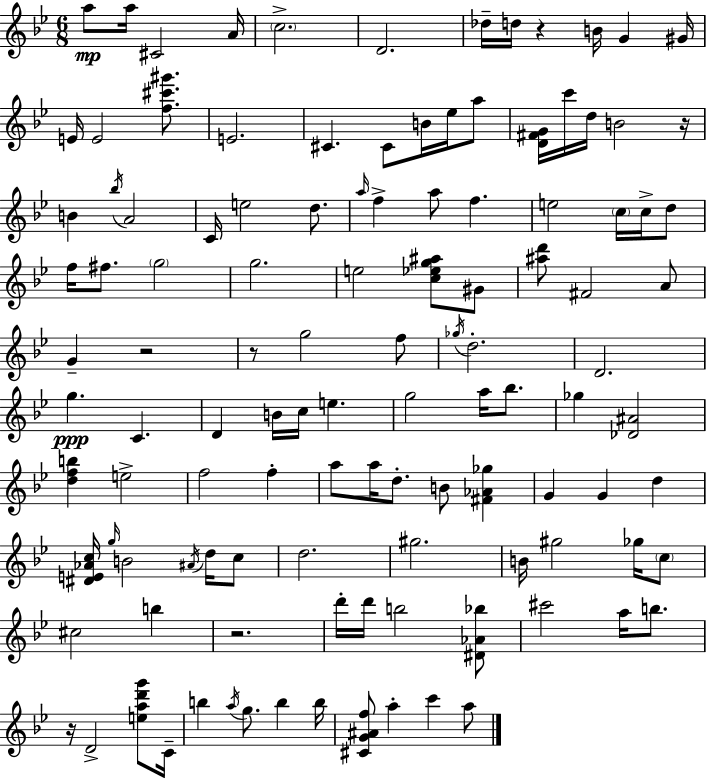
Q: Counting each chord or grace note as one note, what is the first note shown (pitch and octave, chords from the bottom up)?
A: A5